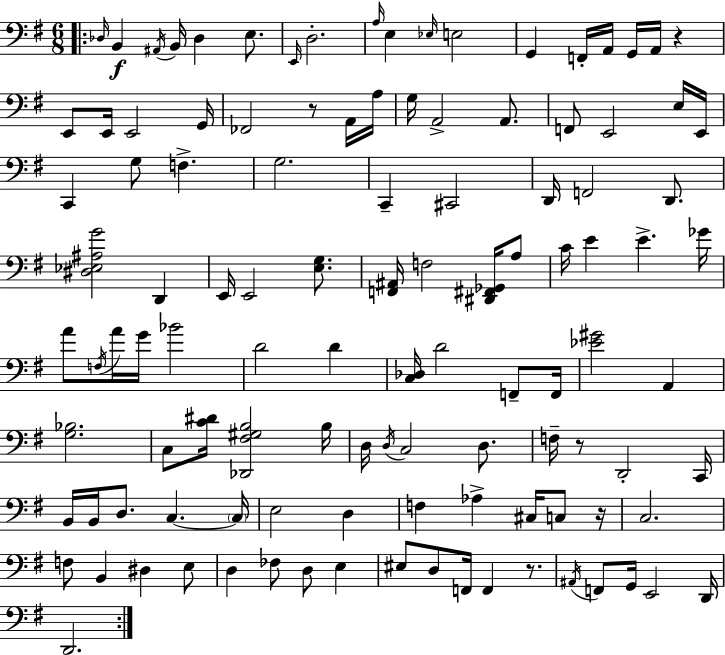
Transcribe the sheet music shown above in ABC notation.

X:1
T:
M:6/8
L:1/8
K:Em clef=bass
|: {_D,/2} !f!B,,2 {/^A,,/2} B,,/2 _D,2 E,3/2 | {E,,/2} .D,6 | {A,/2} E,2 {_E,/2} =E,4 | G,,2 .=F,,/2 A,,/2 G,,/2 A,,/2 z2 |
E,, E,,/2 E,,4 G,,/2 | _F,,4 z A,,/2 A,/2 | G,/2 !accent!A,,4 A,,3/2 | =F,, E,,4 E,/2 E,,/2 |
C,,2 G, !accent!=F,3 | G,6 | !tenuto!C,,2 ^C,,4 | D,,/2 =F,,4 D,,3/2 |
[^D,_E,^A,G]4 =D,,2 | E,,/2 E,,4 [E,G,]3/2 | [=F,,^A,,]/2 =F,4 [^D,,^F,,_G,,]/2 =A, | C/2 E2 !accent!E3 _G/2 |
A {/=F,/2} A/2 G/2 _B4 | D4 D2 | [C,_D,]/2 =D4 !tenuto!=F,, =F,,/2 | [_E^G]4 A,,2 |
[G,_B,]6 | C, [C^D]/2 [_D,,F,^G,B,]4 B,/2 | D,/2 {/D,/2} C,4 D,3/2 | !tenuto!=F,/2 z .D,,4 C,,/2 |
B,,/2 B,,/2 D,3/2 C,3- C,/2 | E,4 D,2 | =F,2 !accent!_A,2 ^C,/2 =C, z/2 | C,6 |
=F, B,,2 ^D,2 E, | D,2 _F, D, E,2 | ^E, D, =F,,/2 =F,,2 z3/2 | {/^A,,/2} =F,, G,,/2 E,,4 D,,/2 |
D,,6 :|